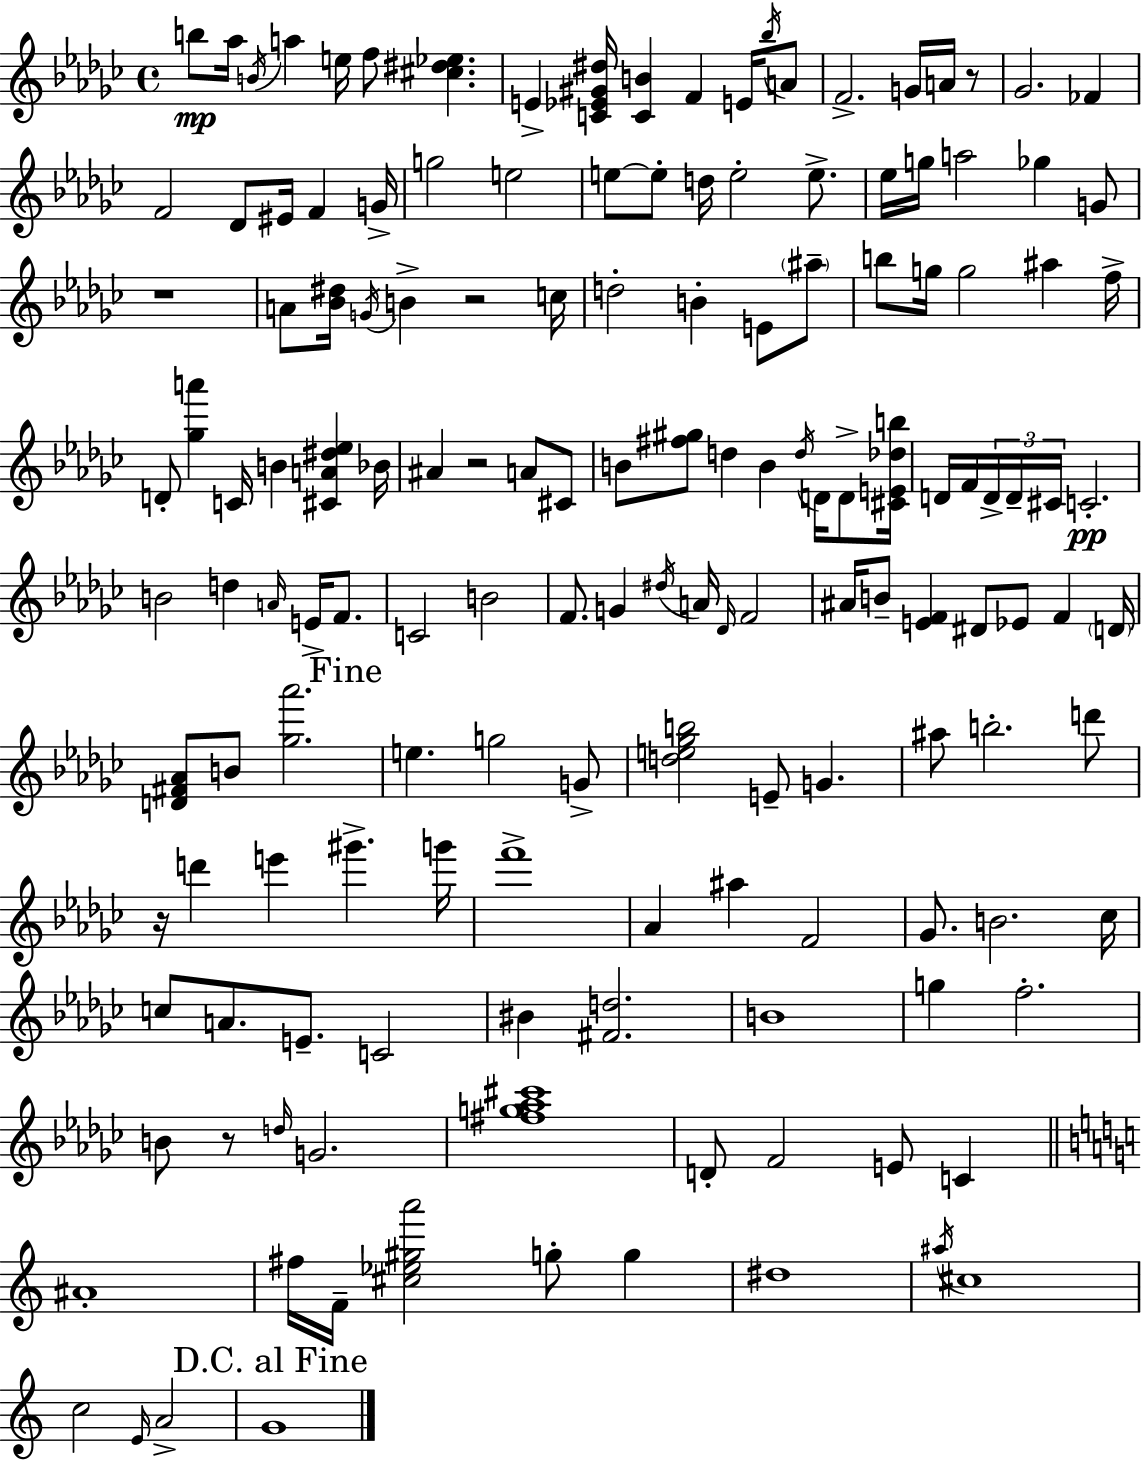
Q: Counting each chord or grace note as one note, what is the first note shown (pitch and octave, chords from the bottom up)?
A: B5